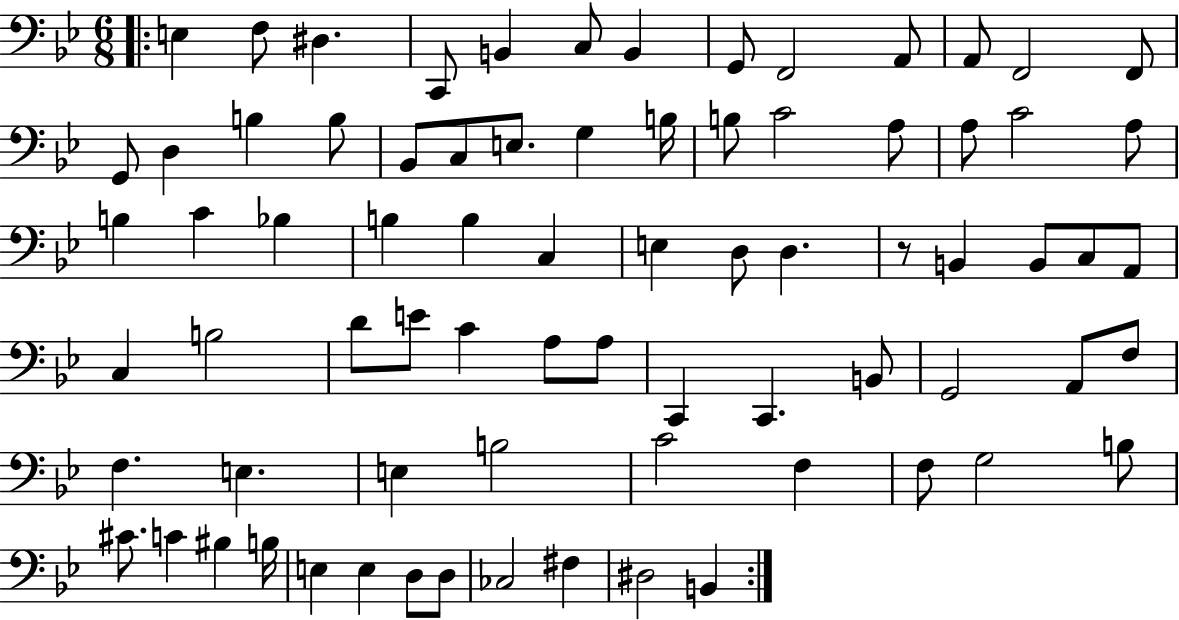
E3/q F3/e D#3/q. C2/e B2/q C3/e B2/q G2/e F2/h A2/e A2/e F2/h F2/e G2/e D3/q B3/q B3/e Bb2/e C3/e E3/e. G3/q B3/s B3/e C4/h A3/e A3/e C4/h A3/e B3/q C4/q Bb3/q B3/q B3/q C3/q E3/q D3/e D3/q. R/e B2/q B2/e C3/e A2/e C3/q B3/h D4/e E4/e C4/q A3/e A3/e C2/q C2/q. B2/e G2/h A2/e F3/e F3/q. E3/q. E3/q B3/h C4/h F3/q F3/e G3/h B3/e C#4/e. C4/q B#3/q B3/s E3/q E3/q D3/e D3/e Cb3/h F#3/q D#3/h B2/q